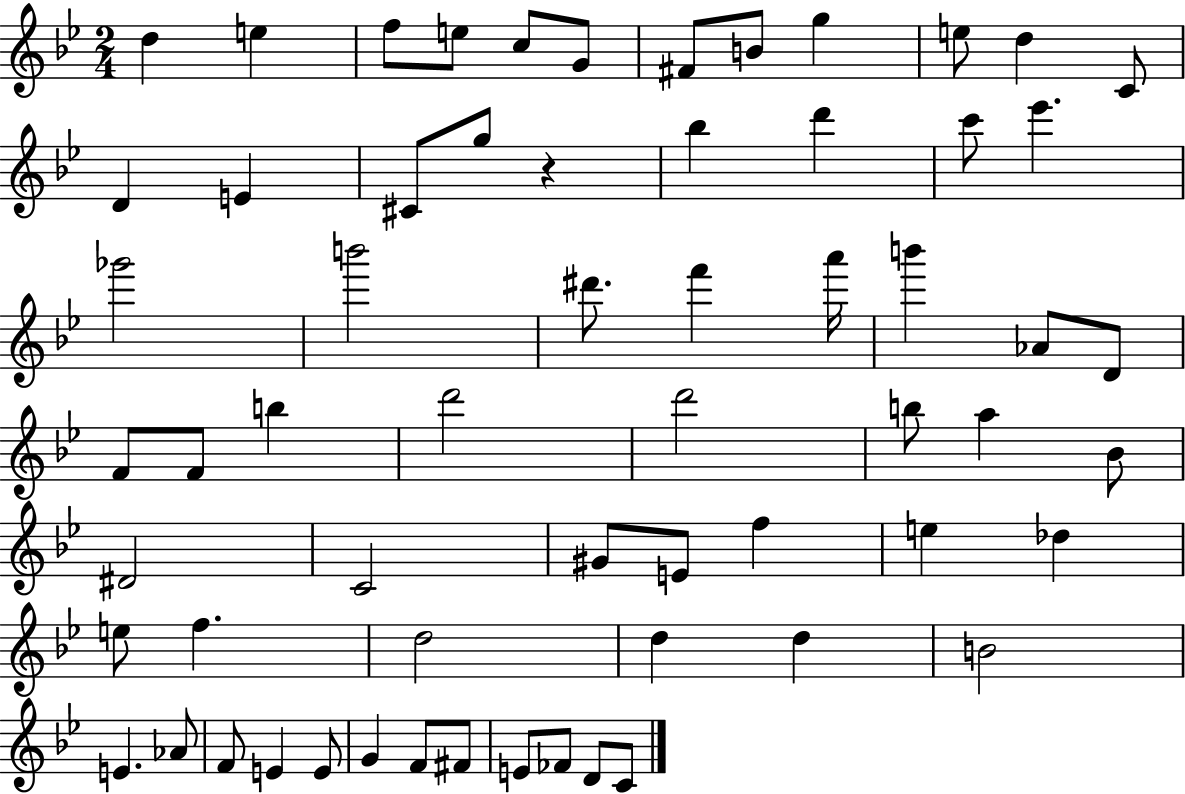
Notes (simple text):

D5/q E5/q F5/e E5/e C5/e G4/e F#4/e B4/e G5/q E5/e D5/q C4/e D4/q E4/q C#4/e G5/e R/q Bb5/q D6/q C6/e Eb6/q. Gb6/h B6/h D#6/e. F6/q A6/s B6/q Ab4/e D4/e F4/e F4/e B5/q D6/h D6/h B5/e A5/q Bb4/e D#4/h C4/h G#4/e E4/e F5/q E5/q Db5/q E5/e F5/q. D5/h D5/q D5/q B4/h E4/q. Ab4/e F4/e E4/q E4/e G4/q F4/e F#4/e E4/e Fb4/e D4/e C4/e